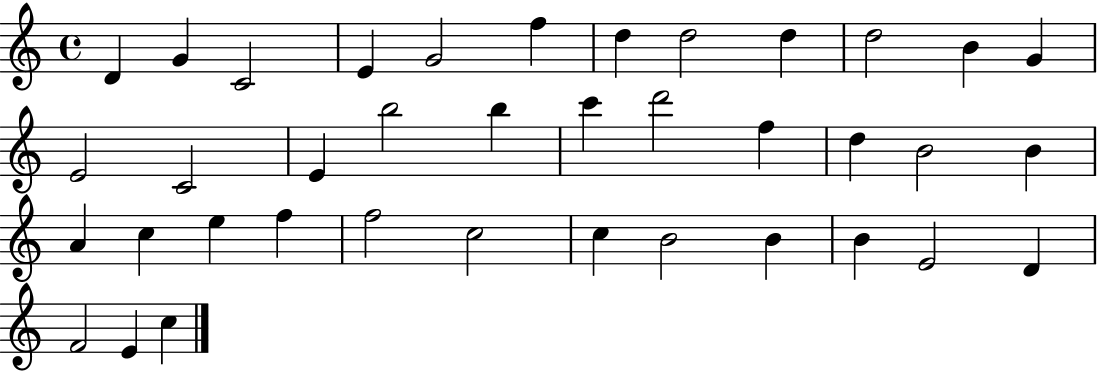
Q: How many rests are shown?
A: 0